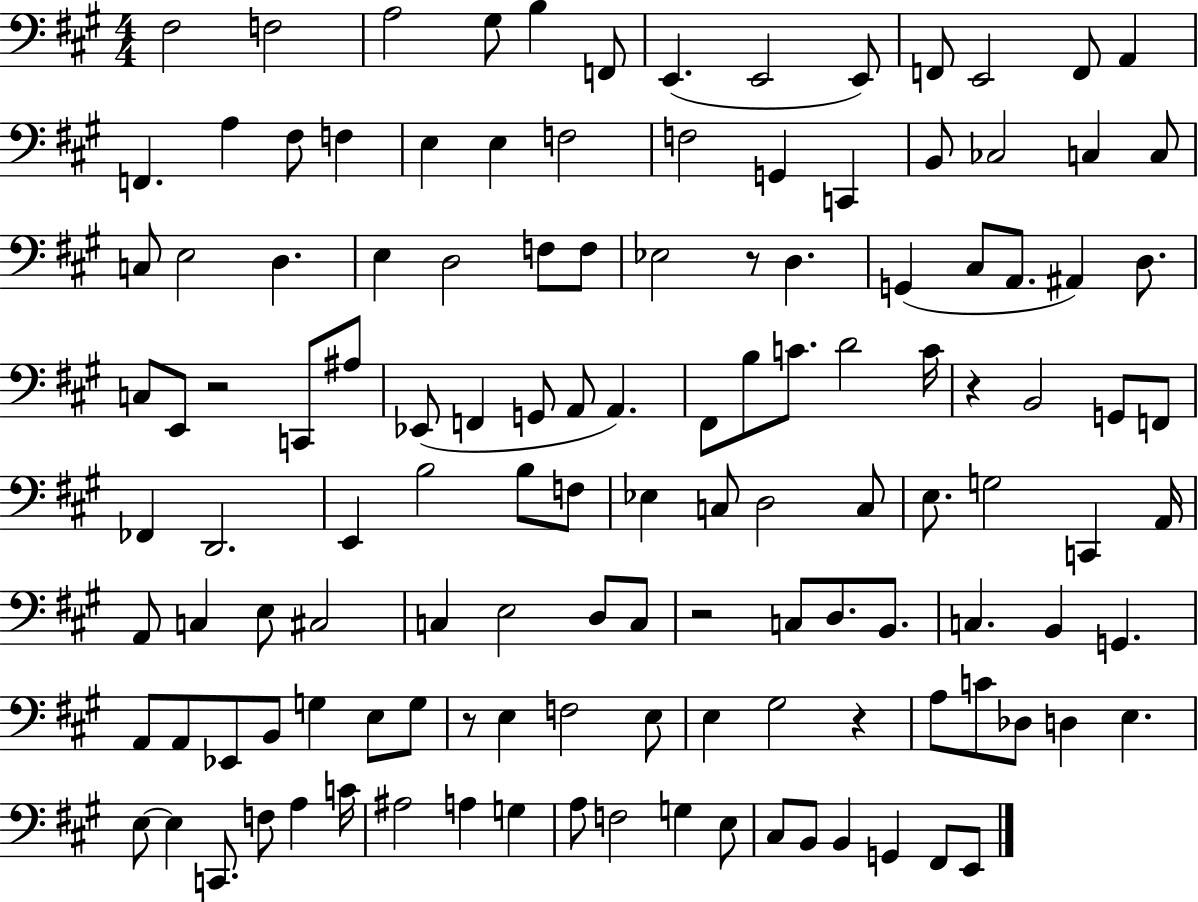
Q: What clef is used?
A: bass